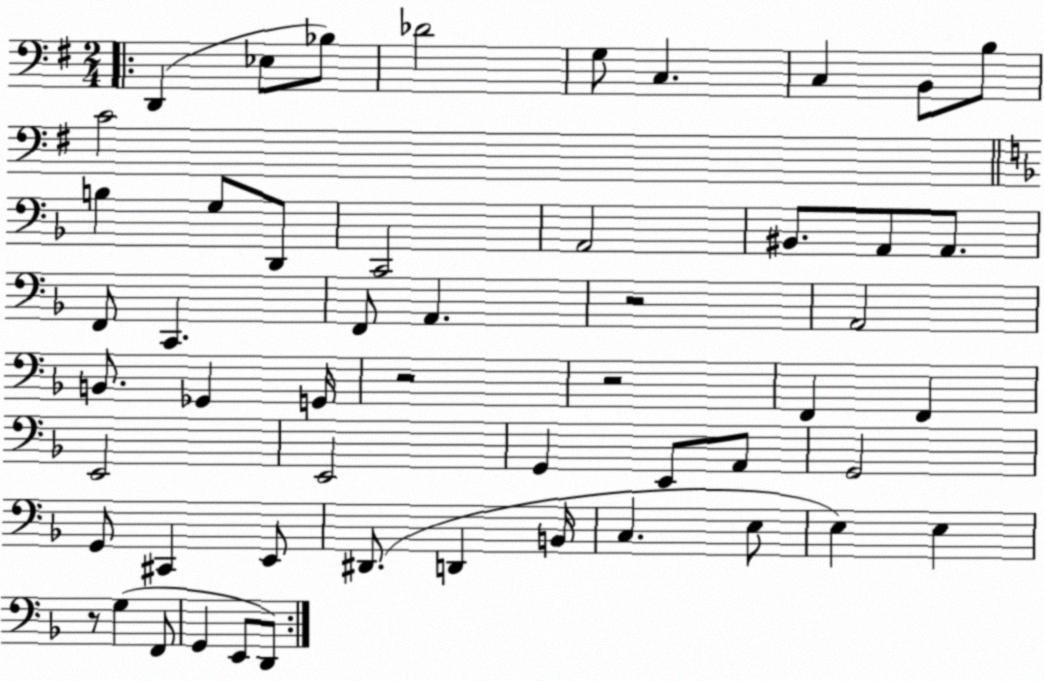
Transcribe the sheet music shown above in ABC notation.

X:1
T:
M:2/4
L:1/8
K:G clef=bass
|: (D,,2 _E, _B,) | _D4 | G, C,3 | C,2 B,, B, |
C4 ||
K:Dm clef=bass
=B,2 G, D,, | C,,4 | A,,4 | ^B,,3/2 A,, A,,3/2 |
F,, C,,3 | F,, A,,3 | z4 | A,,4 |
=B,,3/2 _G,,2 =G,,/2 | z4 | z4 | F,,2 F,,2 |
E,,4 | E,,4 | G,,2 E,, A,, | G,,4 |
G,, ^C,,2 E,, | (^D,,3/2 =D,,2 =B,,/2 | C,3 E, | E,2) E,2 |
z (G,2 F,, | G,,2 E,, D,,) :|